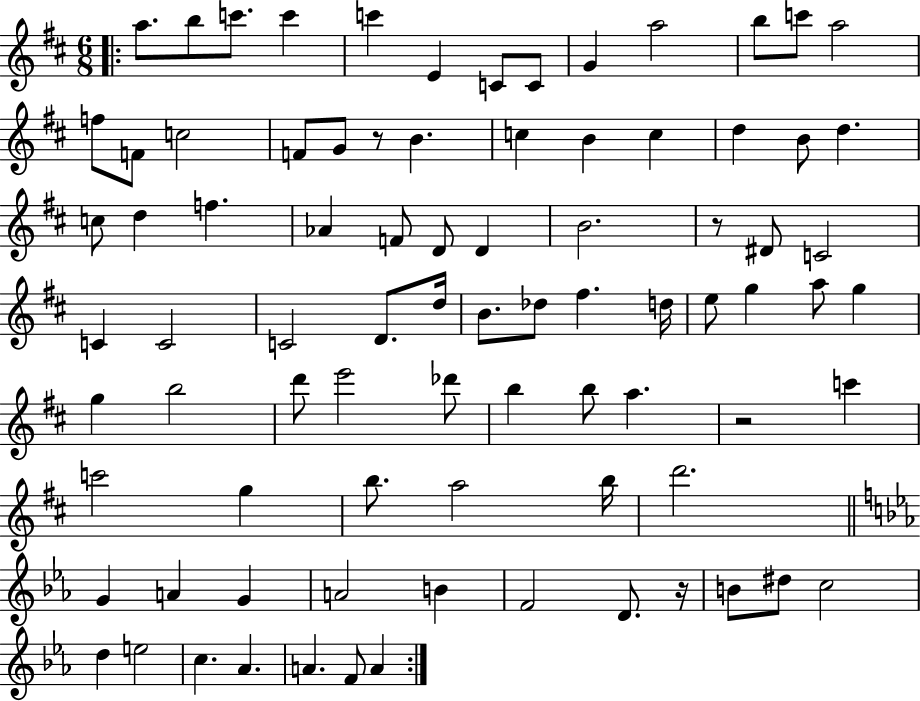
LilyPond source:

{
  \clef treble
  \numericTimeSignature
  \time 6/8
  \key d \major
  \repeat volta 2 { \bar ".|:" a''8. b''8 c'''8. c'''4 | c'''4 e'4 c'8 c'8 | g'4 a''2 | b''8 c'''8 a''2 | \break f''8 f'8 c''2 | f'8 g'8 r8 b'4. | c''4 b'4 c''4 | d''4 b'8 d''4. | \break c''8 d''4 f''4. | aes'4 f'8 d'8 d'4 | b'2. | r8 dis'8 c'2 | \break c'4 c'2 | c'2 d'8. d''16 | b'8. des''8 fis''4. d''16 | e''8 g''4 a''8 g''4 | \break g''4 b''2 | d'''8 e'''2 des'''8 | b''4 b''8 a''4. | r2 c'''4 | \break c'''2 g''4 | b''8. a''2 b''16 | d'''2. | \bar "||" \break \key c \minor g'4 a'4 g'4 | a'2 b'4 | f'2 d'8. r16 | b'8 dis''8 c''2 | \break d''4 e''2 | c''4. aes'4. | a'4. f'8 a'4 | }
}